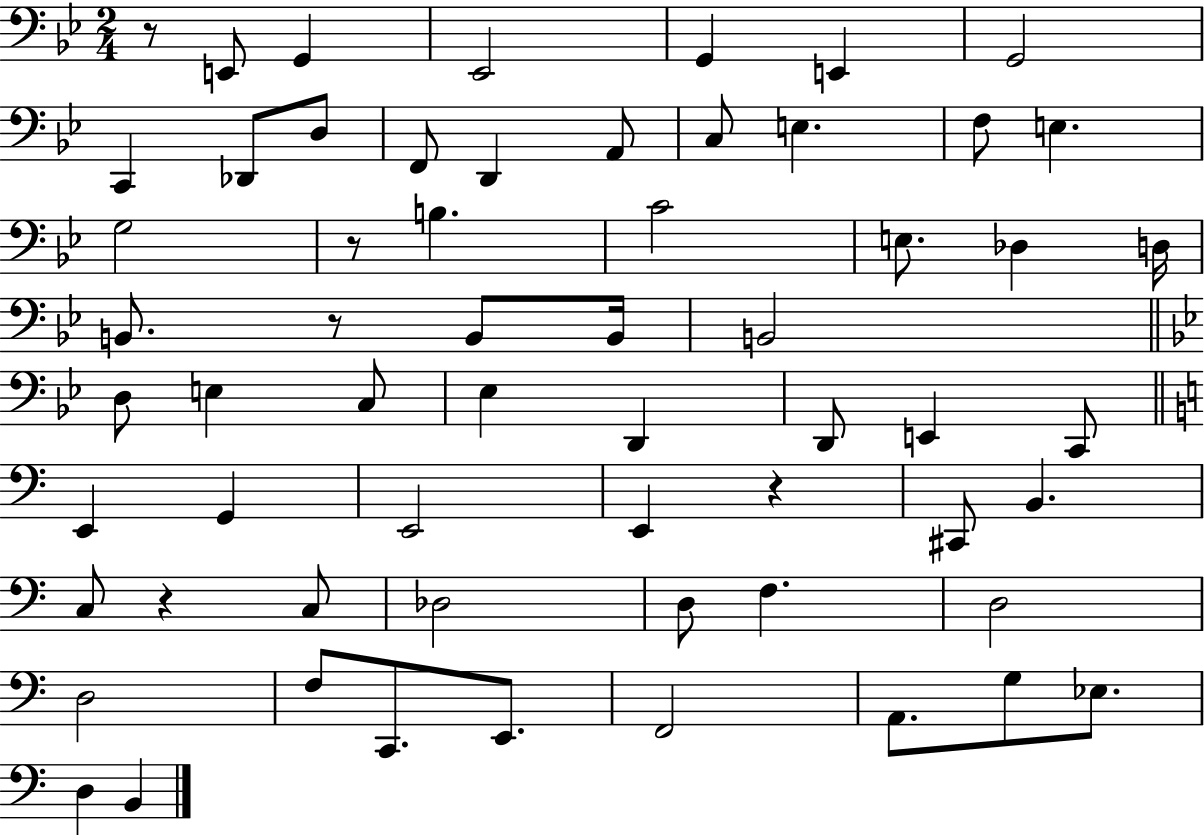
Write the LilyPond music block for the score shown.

{
  \clef bass
  \numericTimeSignature
  \time 2/4
  \key bes \major
  r8 e,8 g,4 | ees,2 | g,4 e,4 | g,2 | \break c,4 des,8 d8 | f,8 d,4 a,8 | c8 e4. | f8 e4. | \break g2 | r8 b4. | c'2 | e8. des4 d16 | \break b,8. r8 b,8 b,16 | b,2 | \bar "||" \break \key bes \major d8 e4 c8 | ees4 d,4 | d,8 e,4 c,8 | \bar "||" \break \key c \major e,4 g,4 | e,2 | e,4 r4 | cis,8 b,4. | \break c8 r4 c8 | des2 | d8 f4. | d2 | \break d2 | f8 c,8. e,8. | f,2 | a,8. g8 ees8. | \break d4 b,4 | \bar "|."
}